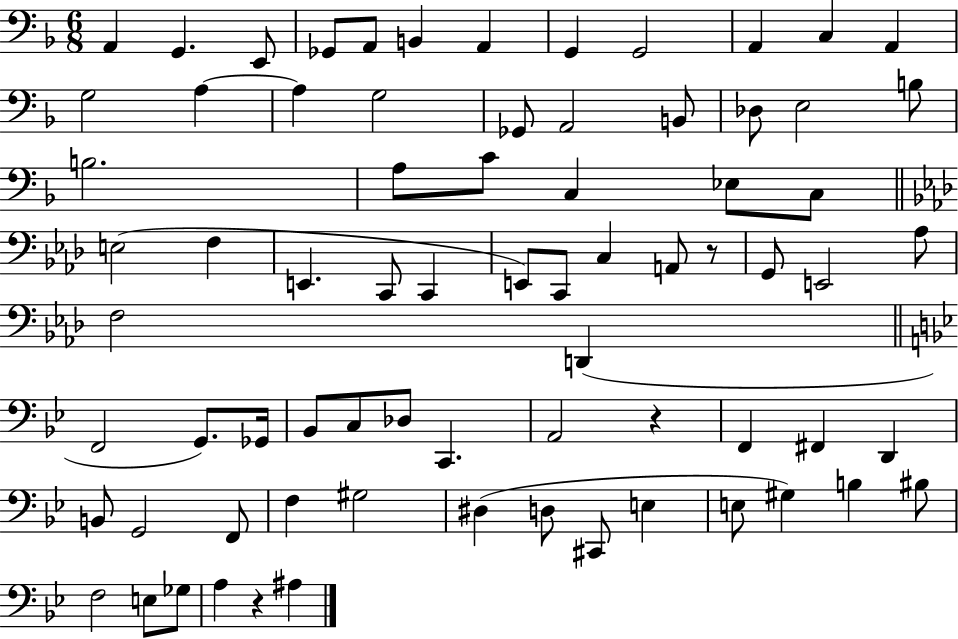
A2/q G2/q. E2/e Gb2/e A2/e B2/q A2/q G2/q G2/h A2/q C3/q A2/q G3/h A3/q A3/q G3/h Gb2/e A2/h B2/e Db3/e E3/h B3/e B3/h. A3/e C4/e C3/q Eb3/e C3/e E3/h F3/q E2/q. C2/e C2/q E2/e C2/e C3/q A2/e R/e G2/e E2/h Ab3/e F3/h D2/q F2/h G2/e. Gb2/s Bb2/e C3/e Db3/e C2/q. A2/h R/q F2/q F#2/q D2/q B2/e G2/h F2/e F3/q G#3/h D#3/q D3/e C#2/e E3/q E3/e G#3/q B3/q B#3/e F3/h E3/e Gb3/e A3/q R/q A#3/q